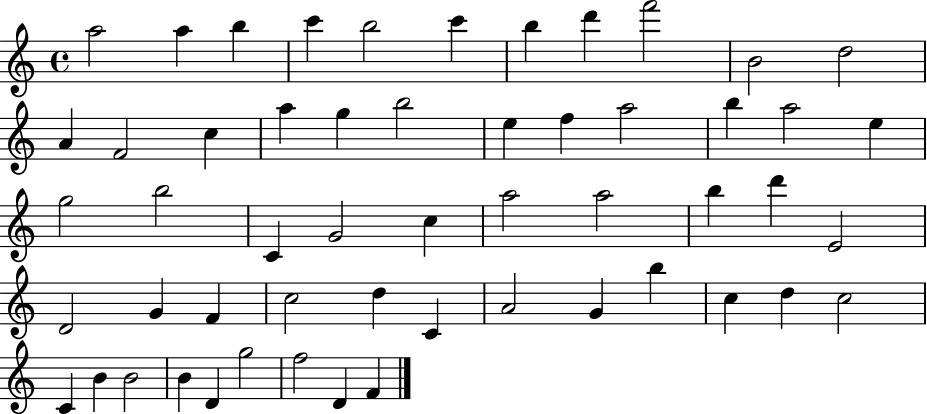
A5/h A5/q B5/q C6/q B5/h C6/q B5/q D6/q F6/h B4/h D5/h A4/q F4/h C5/q A5/q G5/q B5/h E5/q F5/q A5/h B5/q A5/h E5/q G5/h B5/h C4/q G4/h C5/q A5/h A5/h B5/q D6/q E4/h D4/h G4/q F4/q C5/h D5/q C4/q A4/h G4/q B5/q C5/q D5/q C5/h C4/q B4/q B4/h B4/q D4/q G5/h F5/h D4/q F4/q